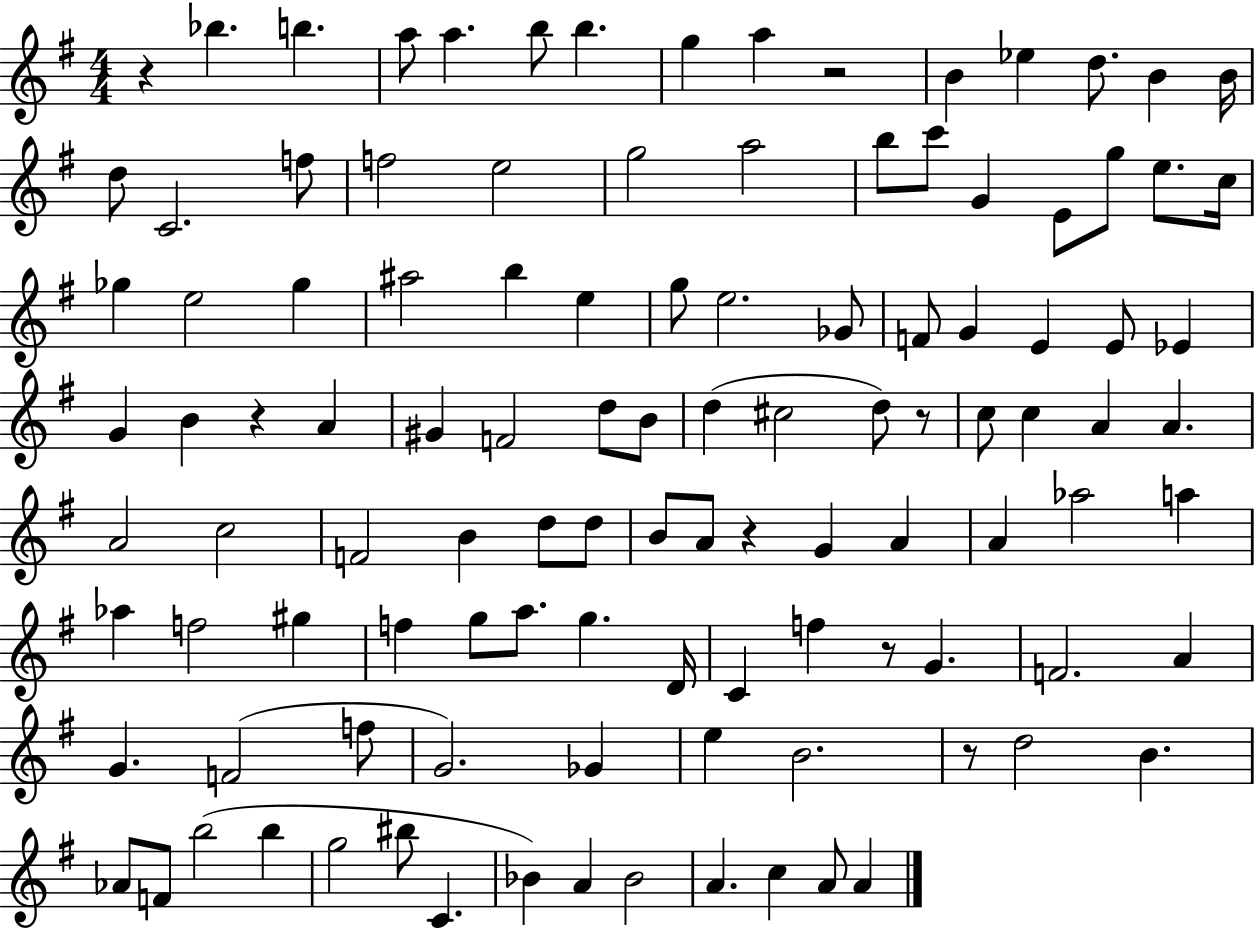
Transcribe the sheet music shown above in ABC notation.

X:1
T:
M:4/4
L:1/8
K:G
z2 _b3 =b3 | a a3 b b3 | g2 a2 z4 | B2 _e2 d3/2 B2 B/2 |
d C6 =f | =f4 e4 | g4 a4 | b c' G2 E g e3/2 c/2 |
_g2 e4 _g2 | ^a4 b2 e2 | g e6 _G | =F G2 E2 E _E2 |
G2 B2 z2 A2 | ^G2 =F4 d B | (d2 ^c4 d) z | c c2 A2 A3 |
A4 c4 | =F4 B2 d d | B A z2 G2 A2 | A2 _a4 =a2 |
_a2 =f4 ^g2 | =f2 g a3/2 g3 D/2 | C2 =f2 z G3 | =F6 A2 |
G3 (=F4 =f | G6) _G2 | e2 B6 | z d4 B3 |
_A =F (b4 b2 | g4 ^b C3 | _B2) A2 _B4 | A3 c2 A A2 |]